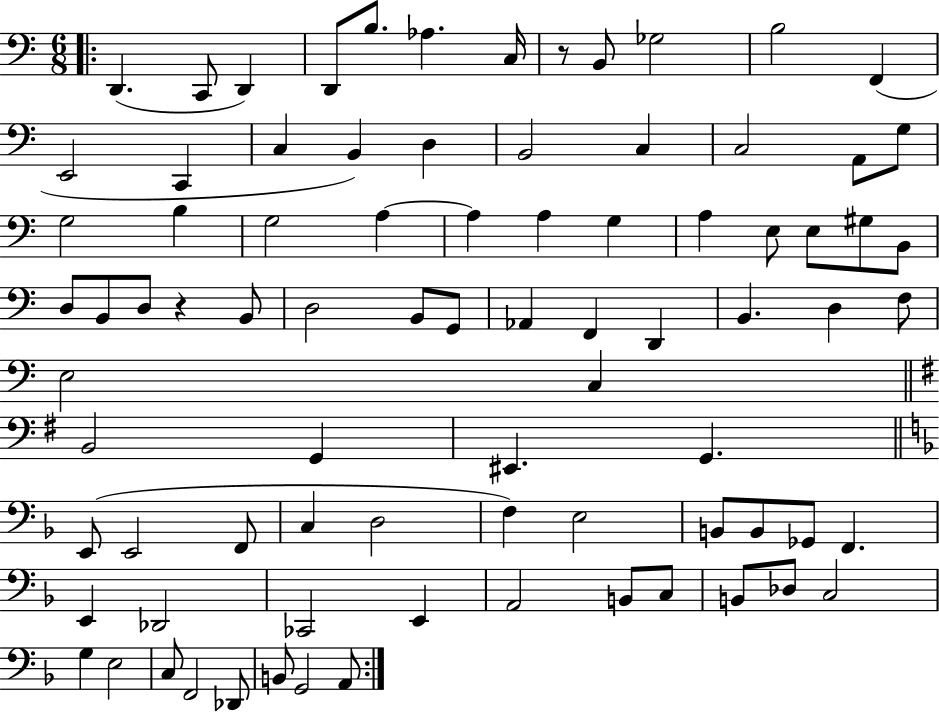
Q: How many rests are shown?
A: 2